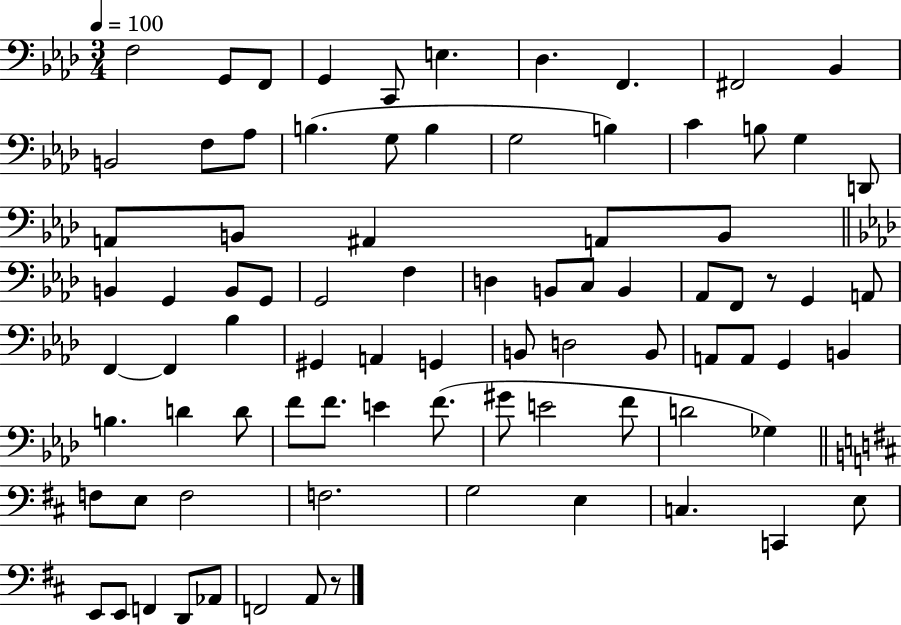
F3/h G2/e F2/e G2/q C2/e E3/q. Db3/q. F2/q. F#2/h Bb2/q B2/h F3/e Ab3/e B3/q. G3/e B3/q G3/h B3/q C4/q B3/e G3/q D2/e A2/e B2/e A#2/q A2/e B2/e B2/q G2/q B2/e G2/e G2/h F3/q D3/q B2/e C3/e B2/q Ab2/e F2/e R/e G2/q A2/e F2/q F2/q Bb3/q G#2/q A2/q G2/q B2/e D3/h B2/e A2/e A2/e G2/q B2/q B3/q. D4/q D4/e F4/e F4/e. E4/q F4/e. G#4/e E4/h F4/e D4/h Gb3/q F3/e E3/e F3/h F3/h. G3/h E3/q C3/q. C2/q E3/e E2/e E2/e F2/q D2/e Ab2/e F2/h A2/e R/e